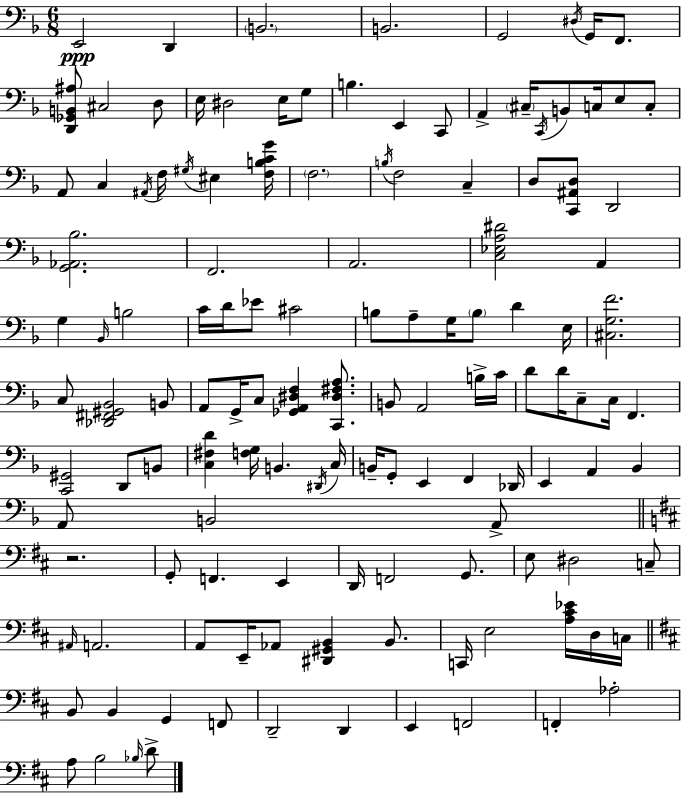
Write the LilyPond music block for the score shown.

{
  \clef bass
  \numericTimeSignature
  \time 6/8
  \key d \minor
  e,2\ppp d,4 | \parenthesize b,2. | b,2. | g,2 \acciaccatura { dis16 } g,16 f,8. | \break <d, ges, b, ais>8 cis2 d8 | e16 dis2 e16 g8 | b4. e,4 c,8 | a,4-> \parenthesize cis16-- \acciaccatura { c,16 } b,8 c16 e8 c8-. | \break a,8 c4 \acciaccatura { ais,16 } f16 \acciaccatura { gis16 } eis4 <f b c' g'>16 | \parenthesize f2. | \acciaccatura { b16 } f2 c4-- | d8 <c, ais, d>8 d,2 | \break <g, aes, bes>2. | f,2. | a,2. | <c ees a dis'>2 a,4 | \break g4 \grace { bes,16 } b2 | c'16 d'16 ees'8 cis'2 | b8 a8-- g16 \parenthesize b8 d'4 e16 | <cis g f'>2. | \break c8 <des, fis, gis, bes,>2 b,8 | a,8 g,16-> c8 <ges, a, dis f>4 <c, dis fis a>8. | b,8 a,2 b16-> c'16 | d'8 d'16 c8-- c16 f,4. | \break <c, gis,>2 d,8 b,8 | <c fis d'>4 <f g>16 b,4. \acciaccatura { dis,16 } c16 | b,16-- g,8-. e,4 f,4 des,16 | e,4 a,4 bes,4 | \break a,8 b,2 a,8-> | \bar "||" \break \key d \major r2. | g,8-. f,4. e,4 | d,16 f,2 g,8. | e8 dis2 c8-- | \break \grace { ais,16 } a,2. | a,8 e,16-- aes,8 <dis, gis, b,>4 b,8. | c,16 e2 <a cis' ees'>16 d16 c16 | \bar "||" \break \key b \minor b,8 b,4 g,4 f,8 | d,2-- d,4 | e,4 f,2 | f,4-. aes2-. | \break a8 b2 \grace { bes16 } d'8-> | \bar "|."
}